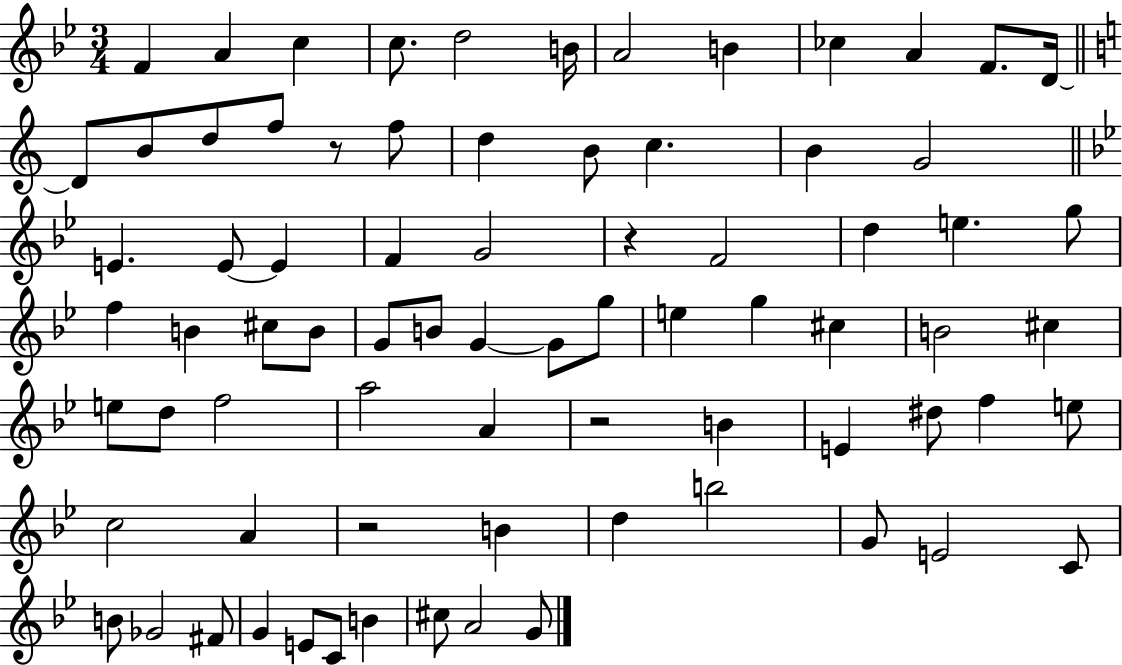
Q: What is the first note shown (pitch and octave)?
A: F4